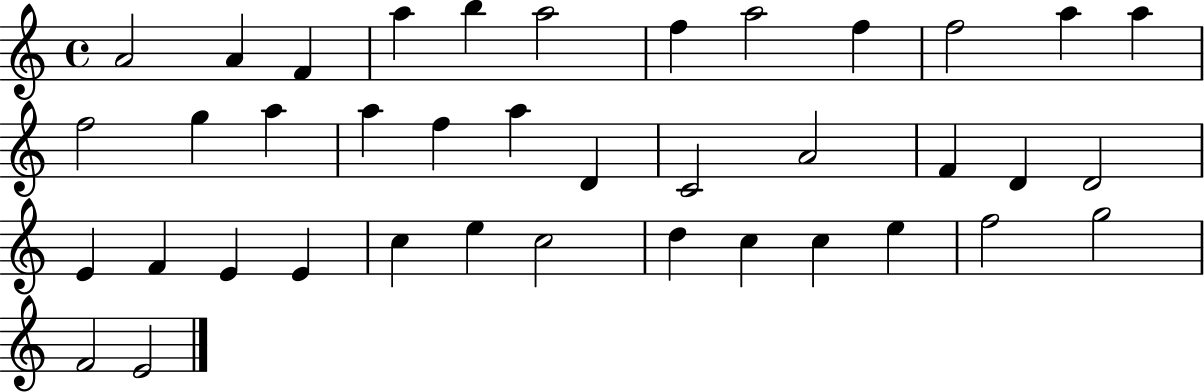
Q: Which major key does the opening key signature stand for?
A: C major